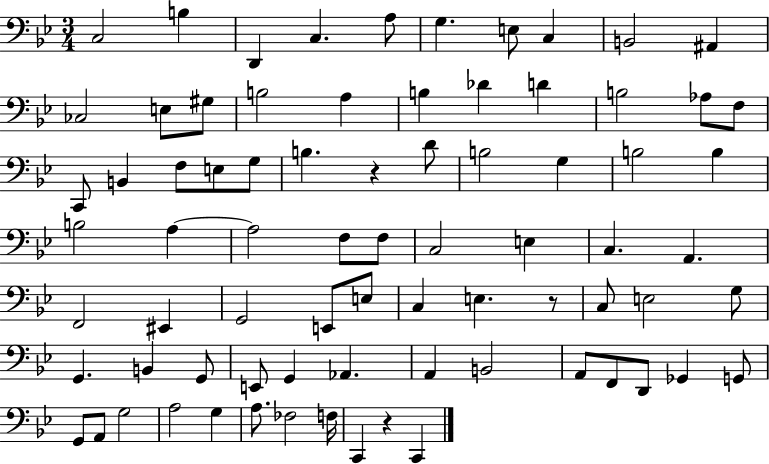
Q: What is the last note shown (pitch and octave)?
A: C2